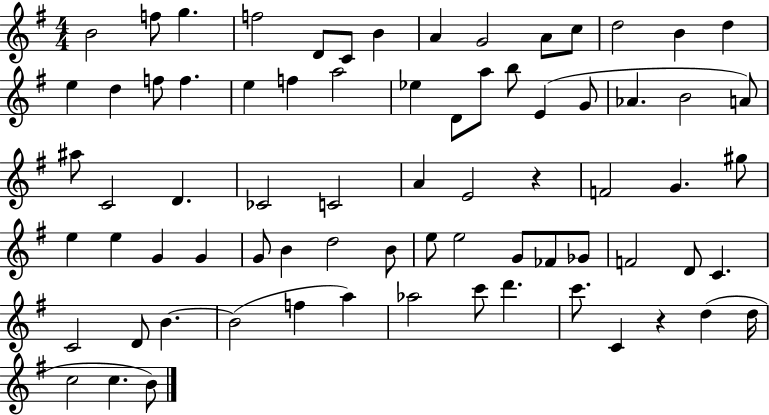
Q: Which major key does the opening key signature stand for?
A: G major